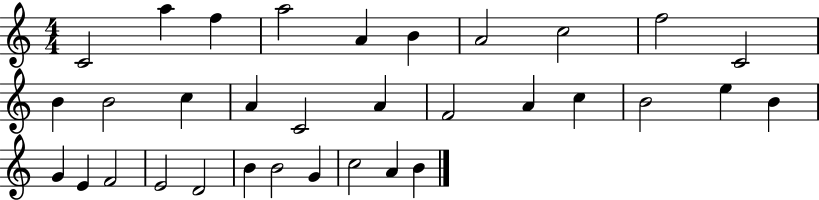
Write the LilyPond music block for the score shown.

{
  \clef treble
  \numericTimeSignature
  \time 4/4
  \key c \major
  c'2 a''4 f''4 | a''2 a'4 b'4 | a'2 c''2 | f''2 c'2 | \break b'4 b'2 c''4 | a'4 c'2 a'4 | f'2 a'4 c''4 | b'2 e''4 b'4 | \break g'4 e'4 f'2 | e'2 d'2 | b'4 b'2 g'4 | c''2 a'4 b'4 | \break \bar "|."
}